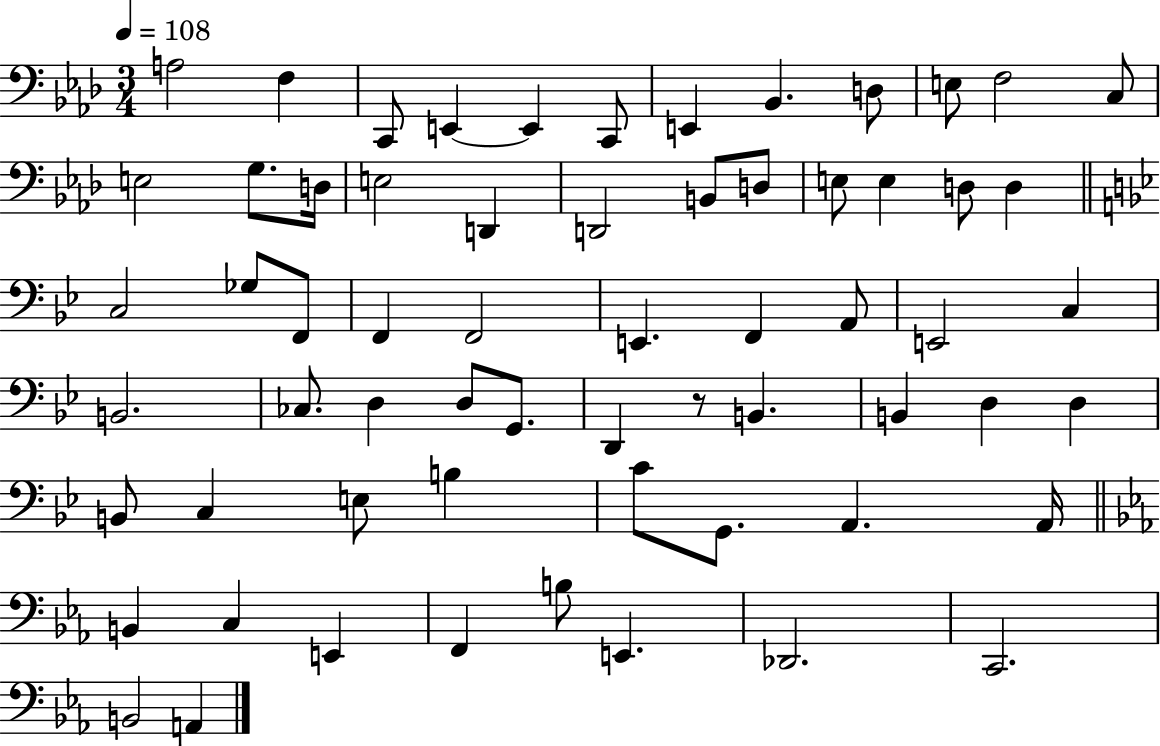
X:1
T:
M:3/4
L:1/8
Q:1/4=108
K:Ab clef=bass
=A,4 F,2 | C,, =E,,2- =E,,2 C,, | =E,,2 B,,3 =D, | =E, F,4 C, |
=E,4 G,3/2 =D,/2 | =E,4 =D,,2 | =D,,4 =B,, =D, | =E, =E,2 =D, =D,2 ||
K:Gm clef=bass
C,4 _G, F,, | F,,2 F,,4 | =E,,3 F,,2 A,, | =E,,4 C,2 |
=B,,6 | _C,3/2 D,2 D, G,,3/2 | D,,2 z =B,,3 | =B,,2 D,2 D,2 |
=B,, C,2 =E, =B,2 | C G,,3/2 A,,3 A,,/2 ||
K:Eb clef=bass
=B,,2 C,2 =E,,2 | F,,2 =B, =E,,3 | _D,,6 | C,,6 |
=B,,4 =A,,2 |]